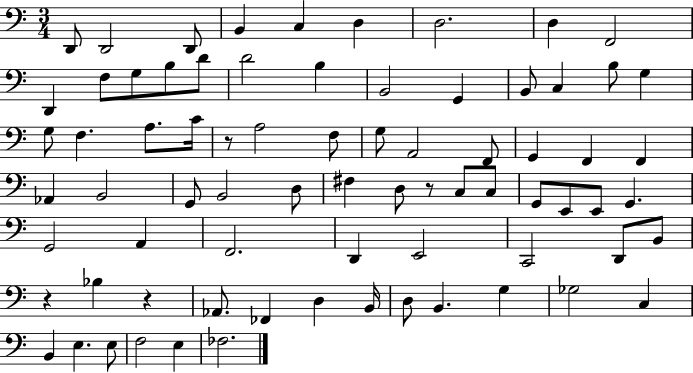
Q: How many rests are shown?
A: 4